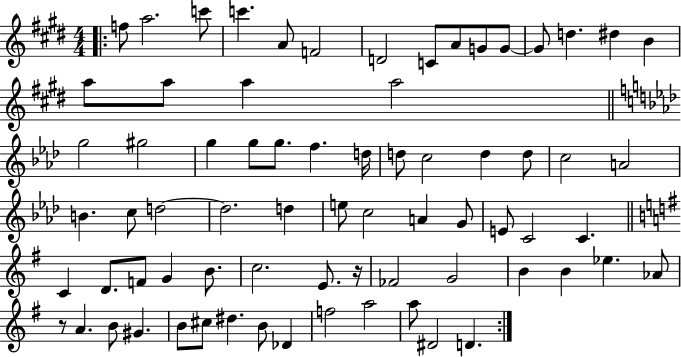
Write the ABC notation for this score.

X:1
T:
M:4/4
L:1/8
K:E
|: =f a6 =c' | =c'3 A =F4 | =D4 =C A =G =G- | =G =d3 ^d2 B2 |
a a a2 a4 ||
K:Fm
g4 ^g4 | g2 g g3/2 f3 =d/2 | =d c4 =d2 =d | c4 =A4 |
=B3 c =d4- | =d6 =d2 | =e c4 =A2 G | =E C4 C3 ||
K:G
C2 D3/2 =F G2 B3/2 | c6 E3/2 z/2 | _F4 G4 | B2 B2 _e3 _A |
z A3 B ^G3 | B ^c ^d3 B _D2 | =f4 a4 | a ^D4 =D3 :|